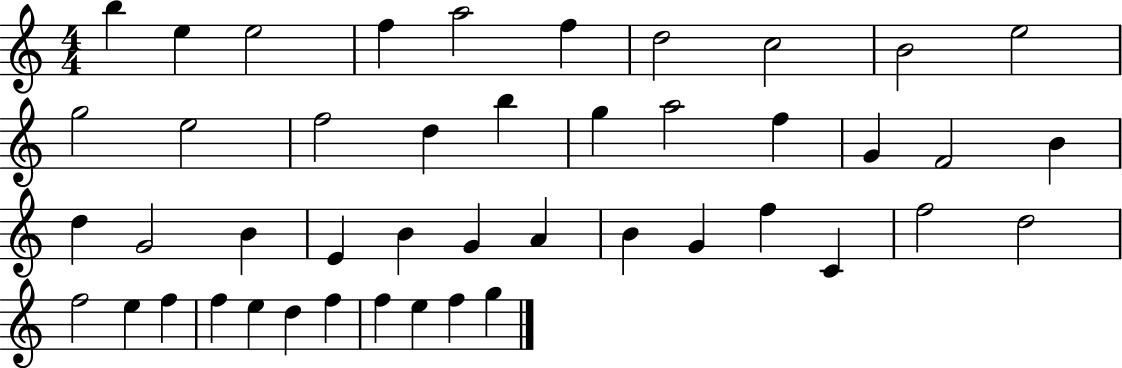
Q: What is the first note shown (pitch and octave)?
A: B5